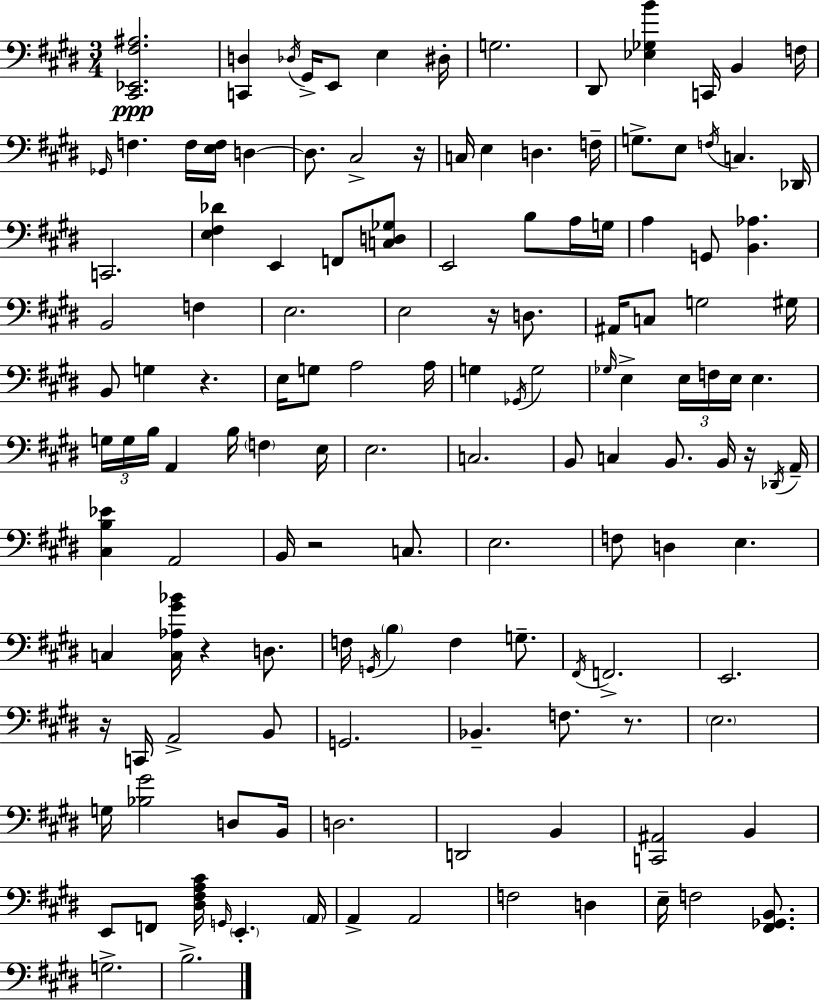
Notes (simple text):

[C#2,Eb2,F#3,A#3]/h. [C2,D3]/q {Db3/s} G#2/s E2/e E3/q D#3/s G3/h. D#2/e [Eb3,Gb3,B4]/q C2/s B2/q F3/s {Gb2/s} F3/q. F3/s [E3,F3]/s D3/q D3/e. C#3/h R/s C3/s E3/q D3/q. F3/s G3/e. E3/e {F3/s} C3/q. Db2/s C2/h. [E3,F#3,Db4]/q E2/q F2/e [C3,D3,Gb3]/e E2/h B3/e A3/s G3/s A3/q G2/e [B2,Ab3]/q. B2/h F3/q E3/h. E3/h R/s D3/e. A#2/s C3/e G3/h G#3/s B2/e G3/q R/q. E3/s G3/e A3/h A3/s G3/q {Gb2/s} G3/h {Gb3/s} E3/q 3(E3/s F3/s E3/s) E3/q. 3(G3/s G3/s B3/s) A2/q B3/s F3/q E3/s E3/h. C3/h. B2/e C3/q B2/e. B2/s R/s {Db2/s} A2/s [C#3,B3,Eb4]/q A2/h B2/s R/h C3/e. E3/h. F3/e D3/q E3/q. C3/q [C3,Ab3,G#4,Bb4]/s R/q D3/e. F3/s {G2/s} B3/q F3/q G3/e. {F#2/s} F2/h. E2/h. R/s C2/s A2/h B2/e G2/h. Bb2/q. F3/e. R/e. E3/h. G3/s [Bb3,G#4]/h D3/e B2/s D3/h. D2/h B2/q [C2,A#2]/h B2/q E2/e F2/e [D#3,F#3,A3,C#4]/s {G2/s} E2/q. A2/s A2/q A2/h F3/h D3/q E3/s F3/h [F#2,Gb2,B2]/e. G3/h. B3/h.